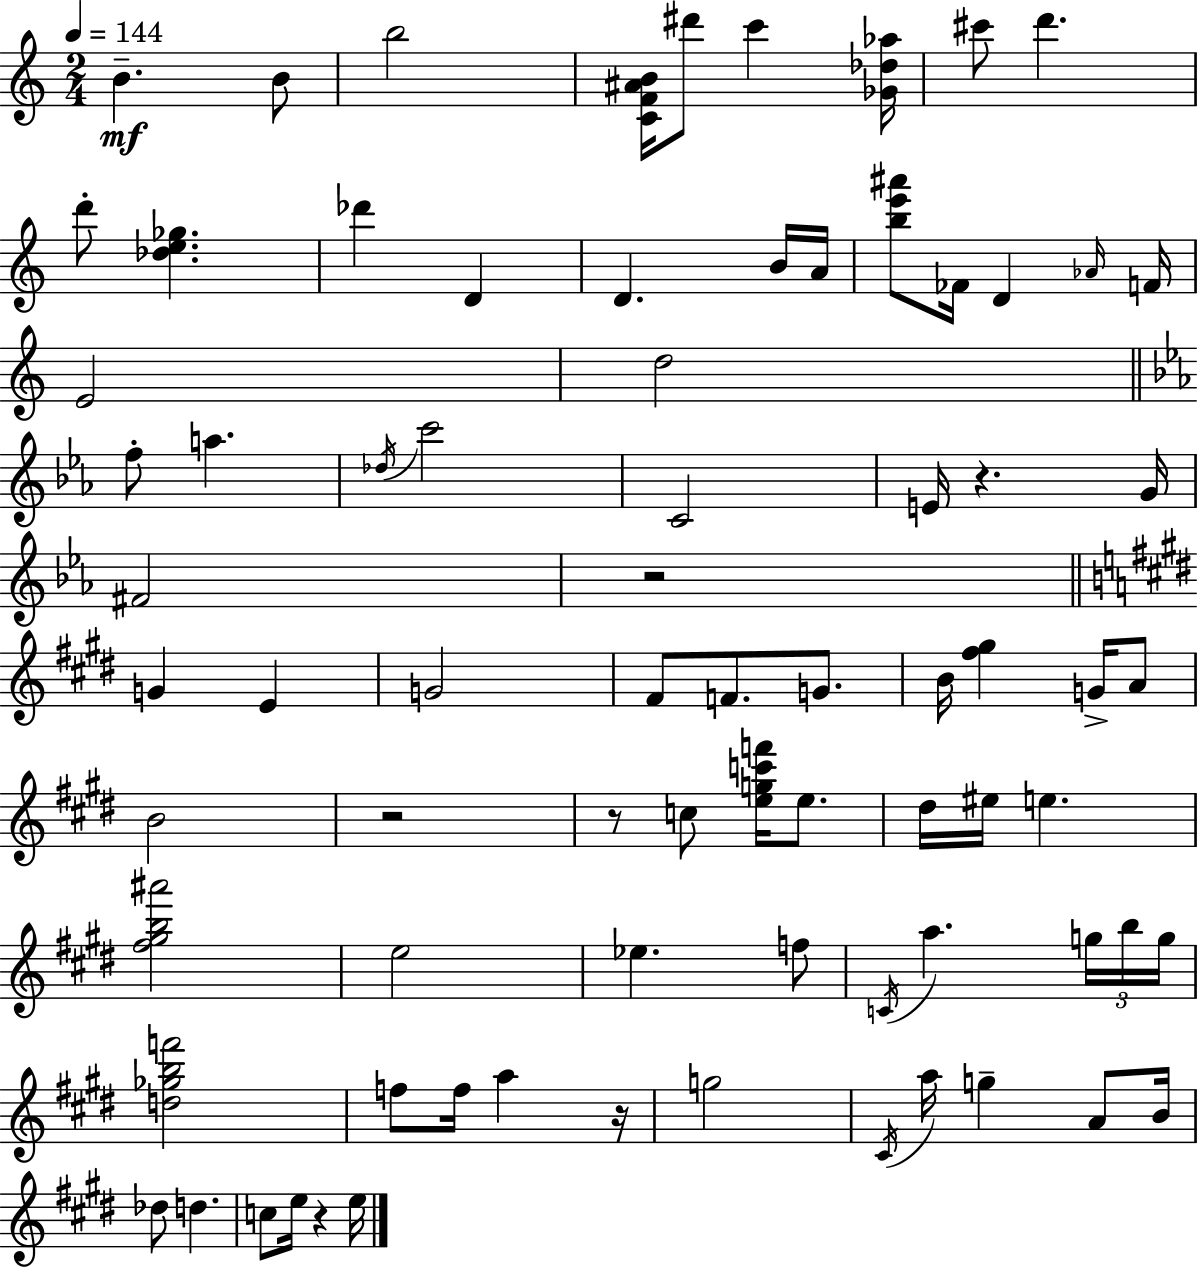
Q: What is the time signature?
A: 2/4